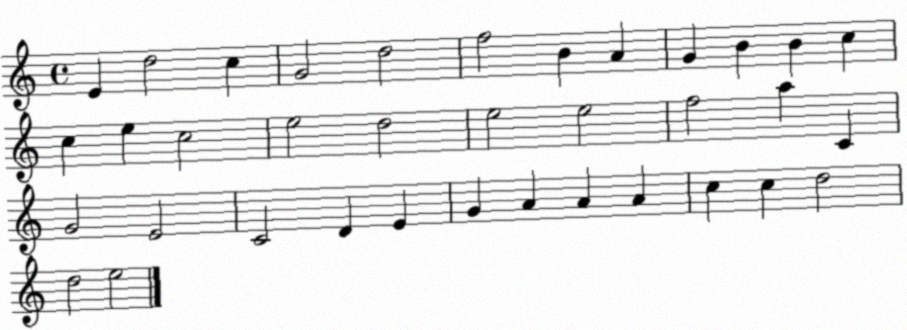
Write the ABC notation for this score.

X:1
T:
M:C
L:1/8
K:C
E2 d4 c2 | G4 d4 | f4 B2 A2 | G2 B2 B2 c2 |
c2 e2 c4 | e4 d4 | e4 e4 | f4 a2 C2 |
G4 E4 | C4 D2 E2 | G2 A2 A2 A2 | c2 c2 d4 |
d4 e4 |]